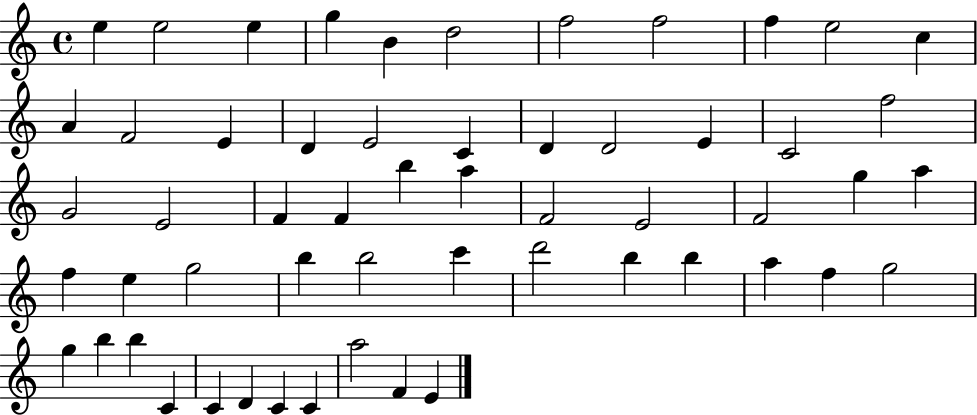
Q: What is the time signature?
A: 4/4